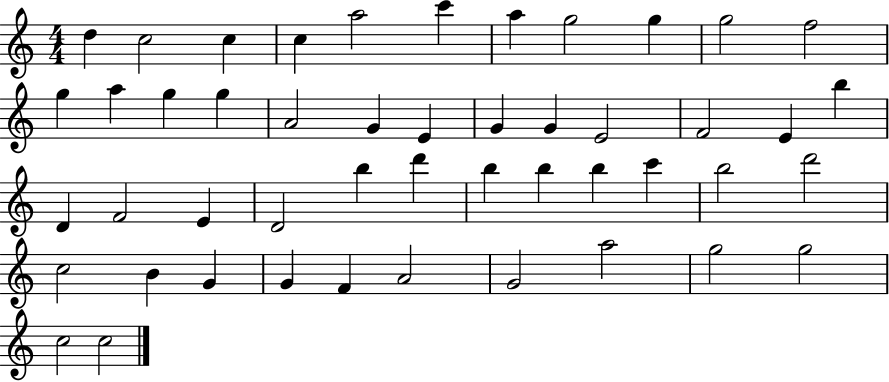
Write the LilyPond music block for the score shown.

{
  \clef treble
  \numericTimeSignature
  \time 4/4
  \key c \major
  d''4 c''2 c''4 | c''4 a''2 c'''4 | a''4 g''2 g''4 | g''2 f''2 | \break g''4 a''4 g''4 g''4 | a'2 g'4 e'4 | g'4 g'4 e'2 | f'2 e'4 b''4 | \break d'4 f'2 e'4 | d'2 b''4 d'''4 | b''4 b''4 b''4 c'''4 | b''2 d'''2 | \break c''2 b'4 g'4 | g'4 f'4 a'2 | g'2 a''2 | g''2 g''2 | \break c''2 c''2 | \bar "|."
}